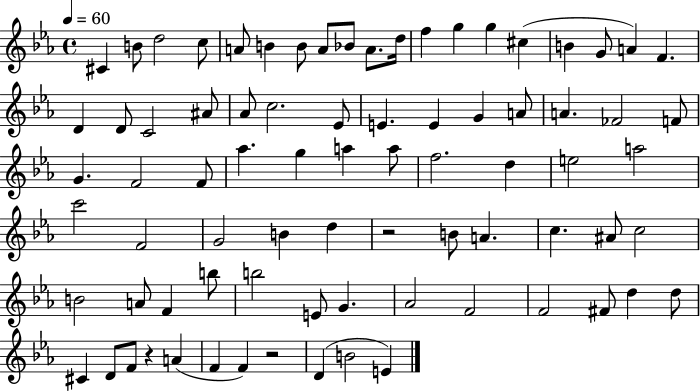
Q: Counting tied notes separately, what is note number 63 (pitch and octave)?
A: F4